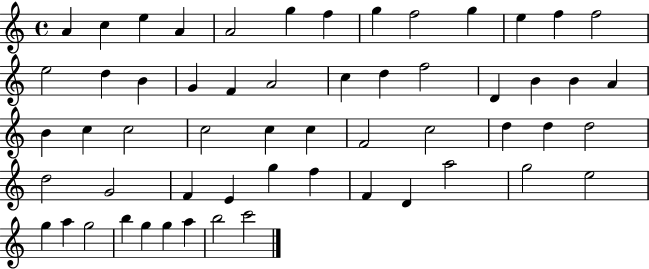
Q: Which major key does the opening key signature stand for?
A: C major